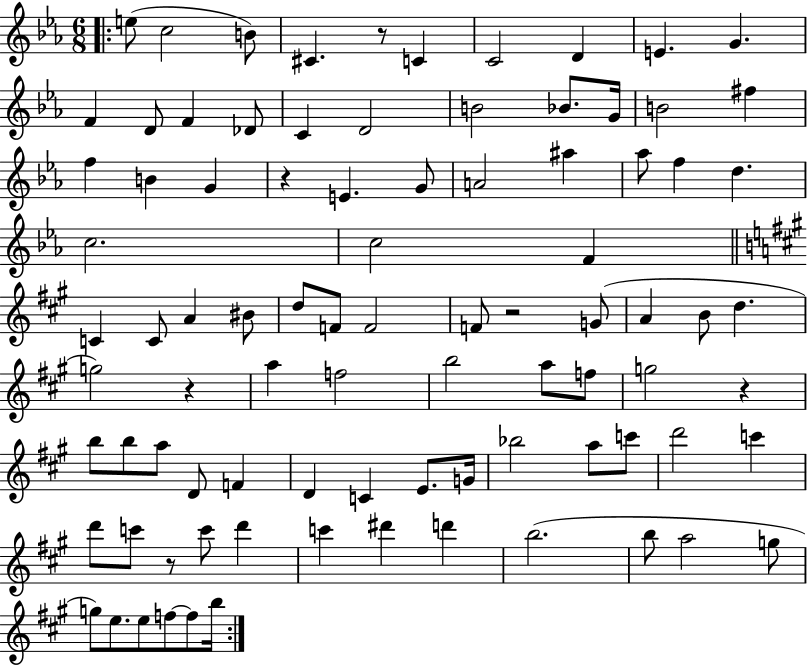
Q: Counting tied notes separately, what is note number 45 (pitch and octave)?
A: D5